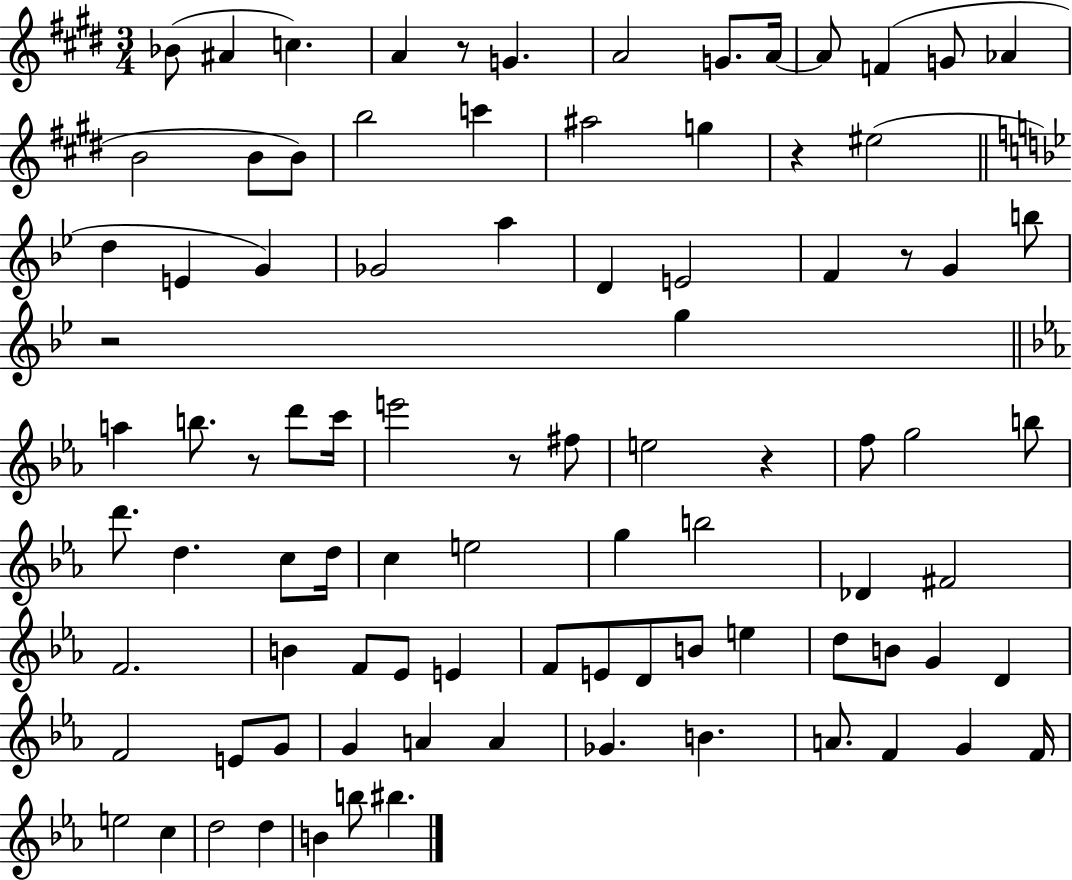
{
  \clef treble
  \numericTimeSignature
  \time 3/4
  \key e \major
  bes'8( ais'4 c''4.) | a'4 r8 g'4. | a'2 g'8. a'16~ | a'8 f'4( g'8 aes'4 | \break b'2 b'8 b'8) | b''2 c'''4 | ais''2 g''4 | r4 eis''2( | \break \bar "||" \break \key bes \major d''4 e'4 g'4) | ges'2 a''4 | d'4 e'2 | f'4 r8 g'4 b''8 | \break r2 g''4 | \bar "||" \break \key ees \major a''4 b''8. r8 d'''8 c'''16 | e'''2 r8 fis''8 | e''2 r4 | f''8 g''2 b''8 | \break d'''8. d''4. c''8 d''16 | c''4 e''2 | g''4 b''2 | des'4 fis'2 | \break f'2. | b'4 f'8 ees'8 e'4 | f'8 e'8 d'8 b'8 e''4 | d''8 b'8 g'4 d'4 | \break f'2 e'8 g'8 | g'4 a'4 a'4 | ges'4. b'4. | a'8. f'4 g'4 f'16 | \break e''2 c''4 | d''2 d''4 | b'4 b''8 bis''4. | \bar "|."
}